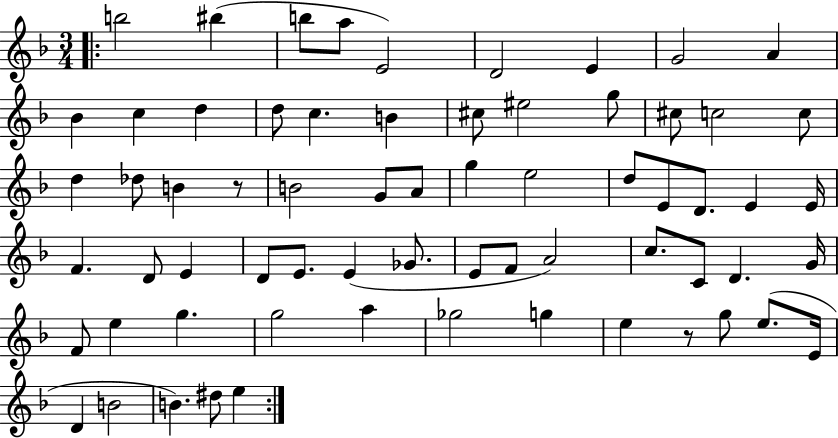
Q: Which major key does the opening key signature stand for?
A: F major